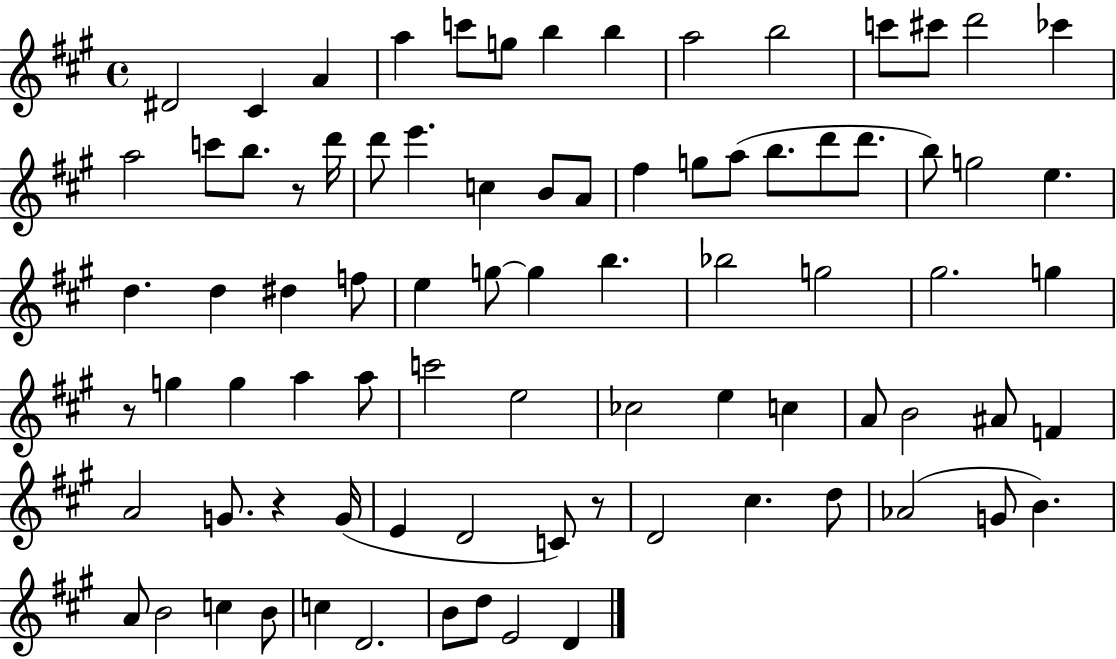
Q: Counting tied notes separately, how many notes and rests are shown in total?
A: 83